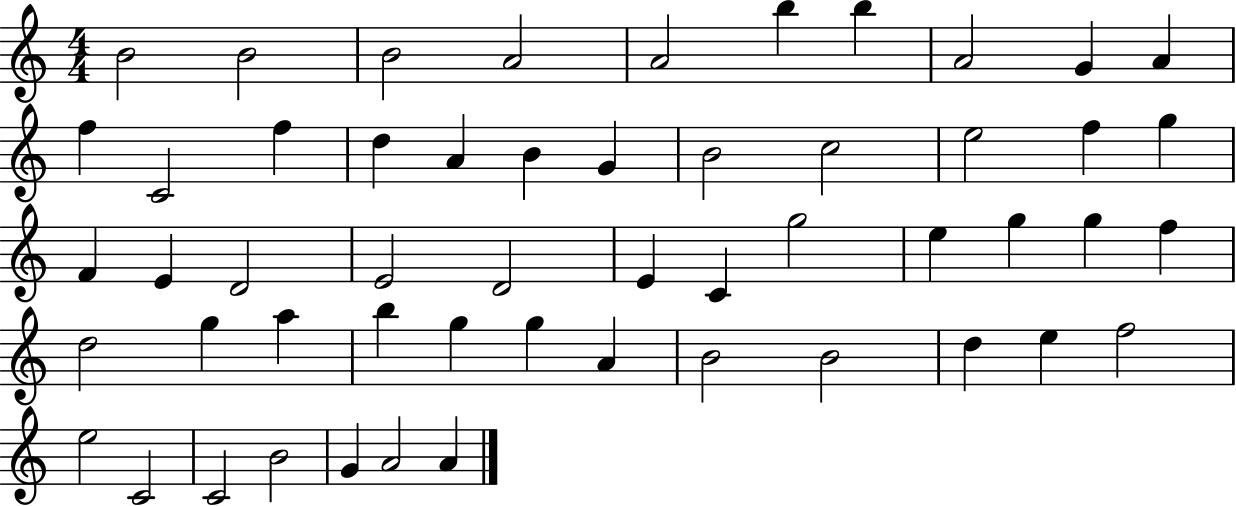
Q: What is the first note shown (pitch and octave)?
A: B4